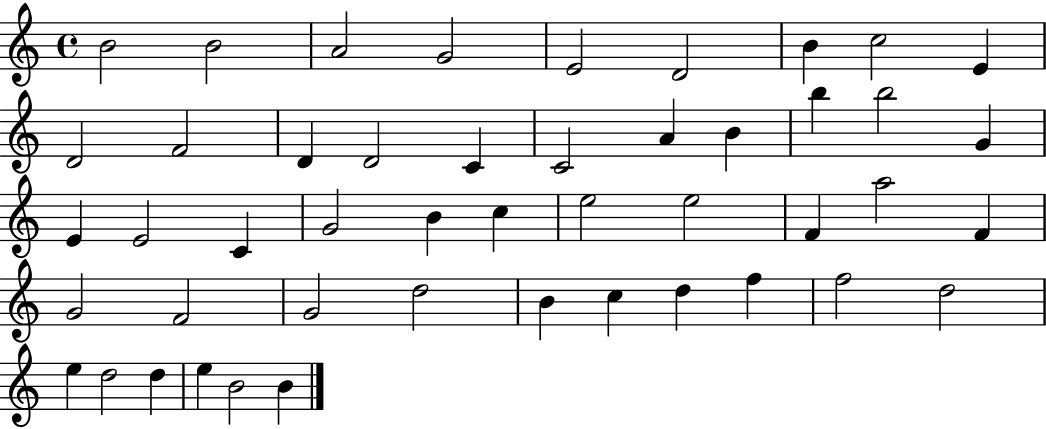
{
  \clef treble
  \time 4/4
  \defaultTimeSignature
  \key c \major
  b'2 b'2 | a'2 g'2 | e'2 d'2 | b'4 c''2 e'4 | \break d'2 f'2 | d'4 d'2 c'4 | c'2 a'4 b'4 | b''4 b''2 g'4 | \break e'4 e'2 c'4 | g'2 b'4 c''4 | e''2 e''2 | f'4 a''2 f'4 | \break g'2 f'2 | g'2 d''2 | b'4 c''4 d''4 f''4 | f''2 d''2 | \break e''4 d''2 d''4 | e''4 b'2 b'4 | \bar "|."
}